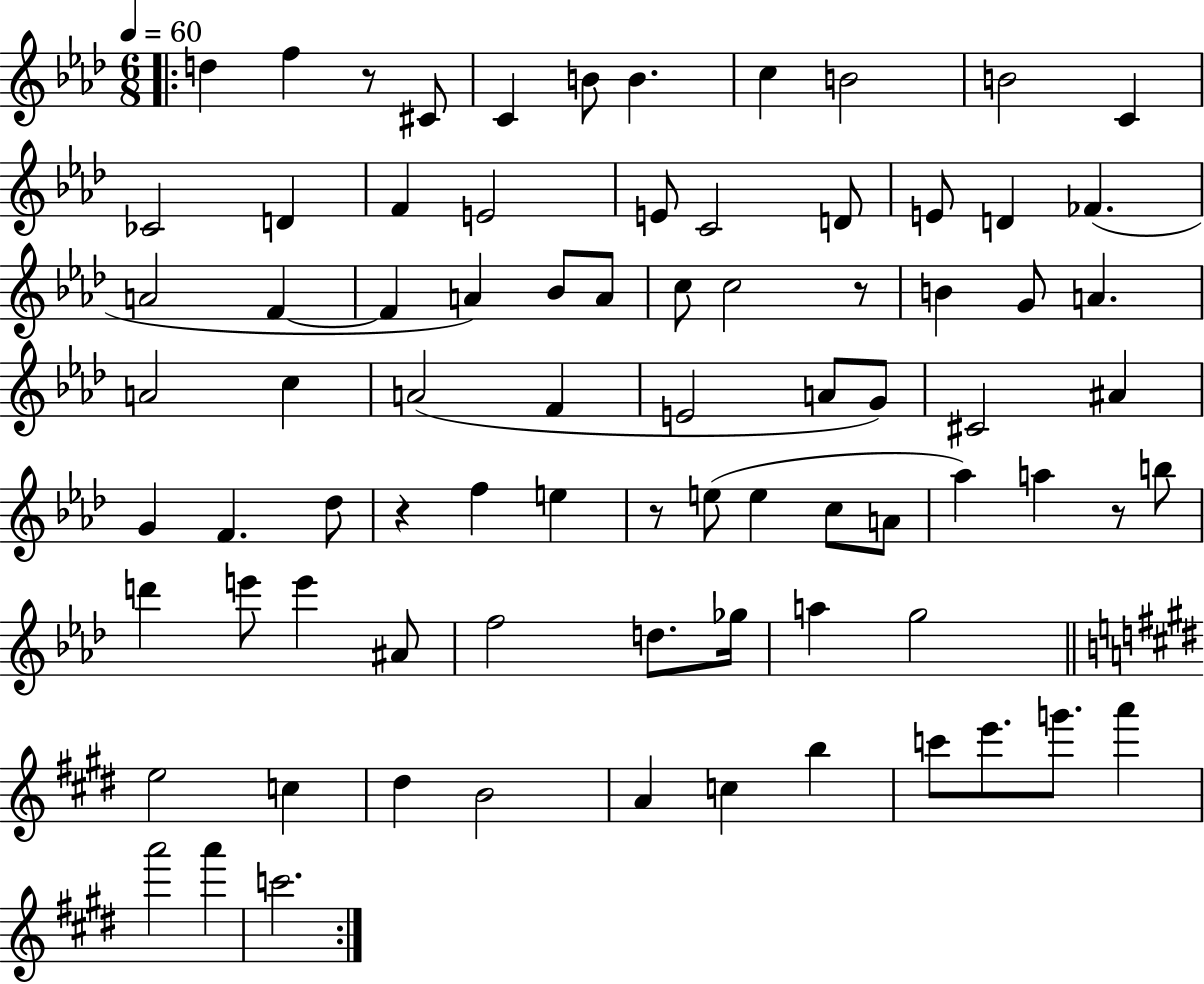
D5/q F5/q R/e C#4/e C4/q B4/e B4/q. C5/q B4/h B4/h C4/q Cb4/h D4/q F4/q E4/h E4/e C4/h D4/e E4/e D4/q Fb4/q. A4/h F4/q F4/q A4/q Bb4/e A4/e C5/e C5/h R/e B4/q G4/e A4/q. A4/h C5/q A4/h F4/q E4/h A4/e G4/e C#4/h A#4/q G4/q F4/q. Db5/e R/q F5/q E5/q R/e E5/e E5/q C5/e A4/e Ab5/q A5/q R/e B5/e D6/q E6/e E6/q A#4/e F5/h D5/e. Gb5/s A5/q G5/h E5/h C5/q D#5/q B4/h A4/q C5/q B5/q C6/e E6/e. G6/e. A6/q A6/h A6/q C6/h.